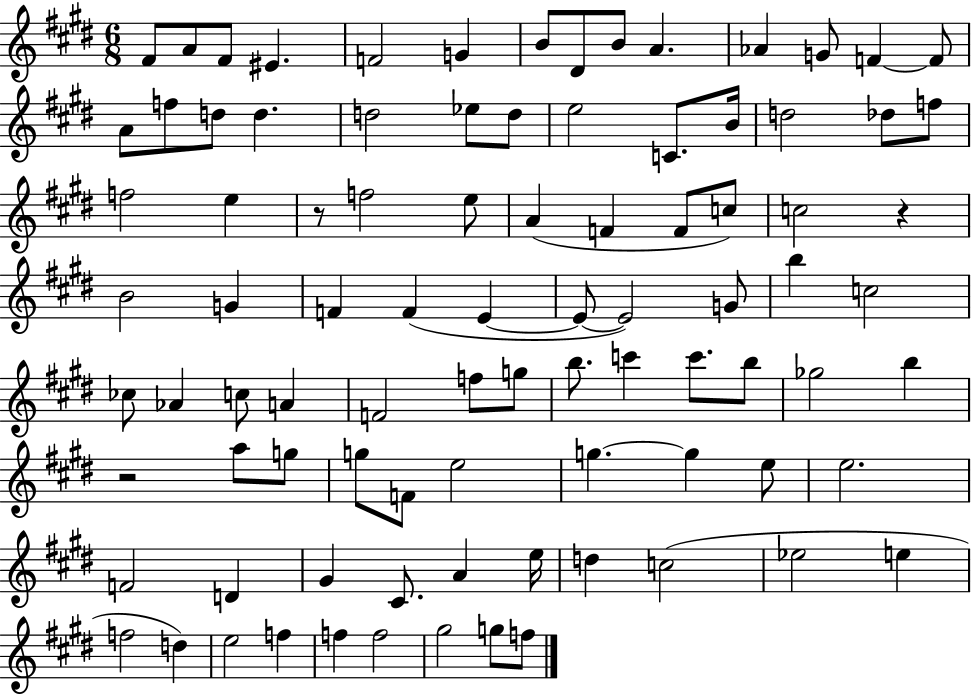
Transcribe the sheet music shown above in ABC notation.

X:1
T:
M:6/8
L:1/8
K:E
F A F ^E3 | =F4 =G2 | B D B A3 | _A2 =G =F2- =F |
A =f =d =d3 | =d4 _e =d | e4 =C3/2 B/2 | =d4 _d =f |
=f4 e2 | z =f4 e | (A2 =F2 =F =c) | =c4 z2 |
B4 =G2 | =F2 (=F2 E2- | E- E4) =G | b2 =c4 |
_c _A2 =c =A2 | =F4 =f =g | b3/2 =c'2 =c'3/2 b | _g4 b2 |
z4 a =g | =g =F e4 | =g3- =g2 e | e6 |
=F4 =D2 | G2 C3/2 A2 e/2 | =d2 (=c4 | _e4 =e2 |
=f4 =d2) | e4 =f2 | =f2 =f4 | g4 =g =f |]